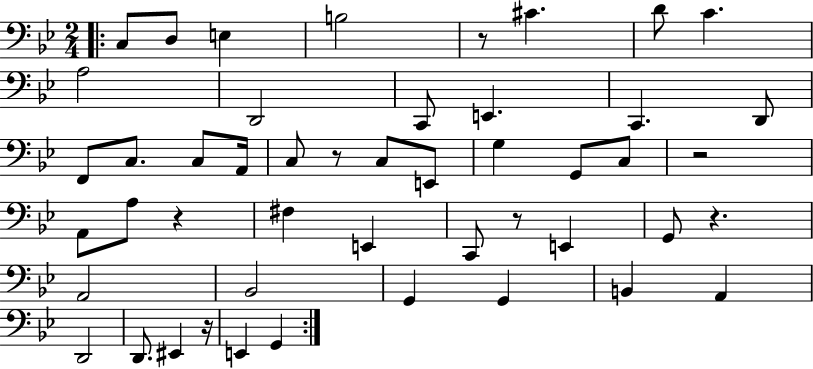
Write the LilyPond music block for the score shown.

{
  \clef bass
  \numericTimeSignature
  \time 2/4
  \key bes \major
  \repeat volta 2 { \bar ".|:" c8 d8 e4 | b2 | r8 cis'4. | d'8 c'4. | \break a2 | d,2 | c,8 e,4. | c,4. d,8 | \break f,8 c8. c8 a,16 | c8 r8 c8 e,8 | g4 g,8 c8 | r2 | \break a,8 a8 r4 | fis4 e,4 | c,8 r8 e,4 | g,8 r4. | \break a,2 | bes,2 | g,4 g,4 | b,4 a,4 | \break d,2 | d,8. eis,4 r16 | e,4 g,4 | }
}